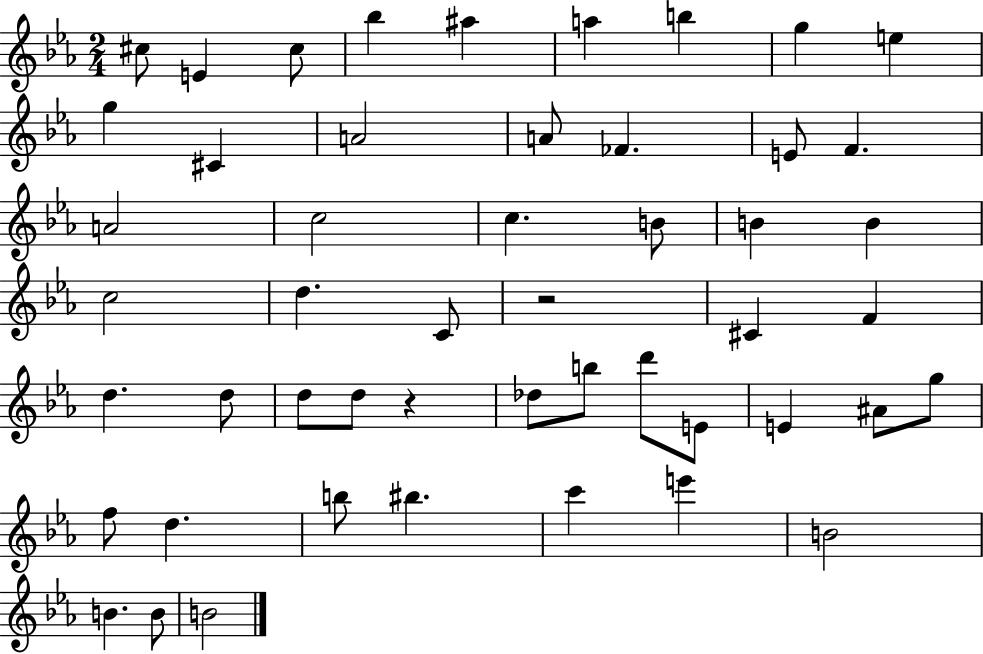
{
  \clef treble
  \numericTimeSignature
  \time 2/4
  \key ees \major
  cis''8 e'4 cis''8 | bes''4 ais''4 | a''4 b''4 | g''4 e''4 | \break g''4 cis'4 | a'2 | a'8 fes'4. | e'8 f'4. | \break a'2 | c''2 | c''4. b'8 | b'4 b'4 | \break c''2 | d''4. c'8 | r2 | cis'4 f'4 | \break d''4. d''8 | d''8 d''8 r4 | des''8 b''8 d'''8 e'8 | e'4 ais'8 g''8 | \break f''8 d''4. | b''8 bis''4. | c'''4 e'''4 | b'2 | \break b'4. b'8 | b'2 | \bar "|."
}